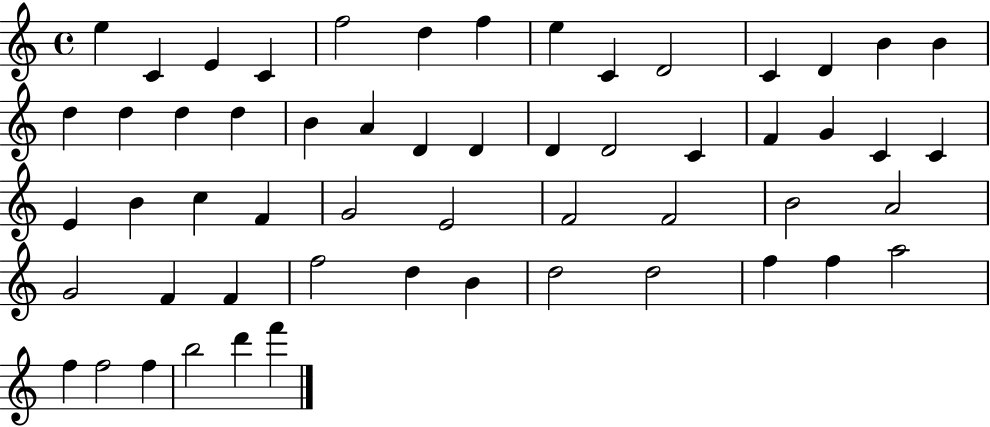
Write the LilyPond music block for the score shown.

{
  \clef treble
  \time 4/4
  \defaultTimeSignature
  \key c \major
  e''4 c'4 e'4 c'4 | f''2 d''4 f''4 | e''4 c'4 d'2 | c'4 d'4 b'4 b'4 | \break d''4 d''4 d''4 d''4 | b'4 a'4 d'4 d'4 | d'4 d'2 c'4 | f'4 g'4 c'4 c'4 | \break e'4 b'4 c''4 f'4 | g'2 e'2 | f'2 f'2 | b'2 a'2 | \break g'2 f'4 f'4 | f''2 d''4 b'4 | d''2 d''2 | f''4 f''4 a''2 | \break f''4 f''2 f''4 | b''2 d'''4 f'''4 | \bar "|."
}